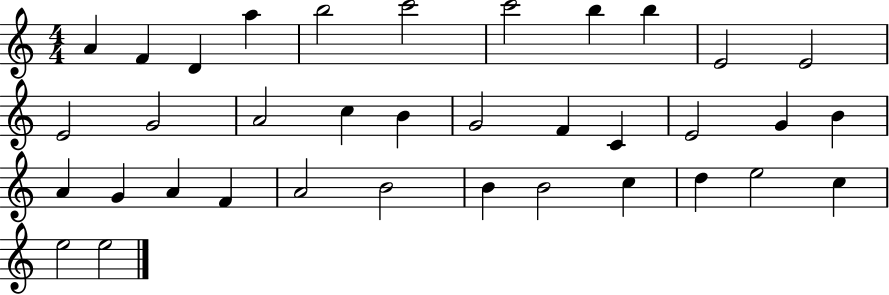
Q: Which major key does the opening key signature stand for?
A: C major